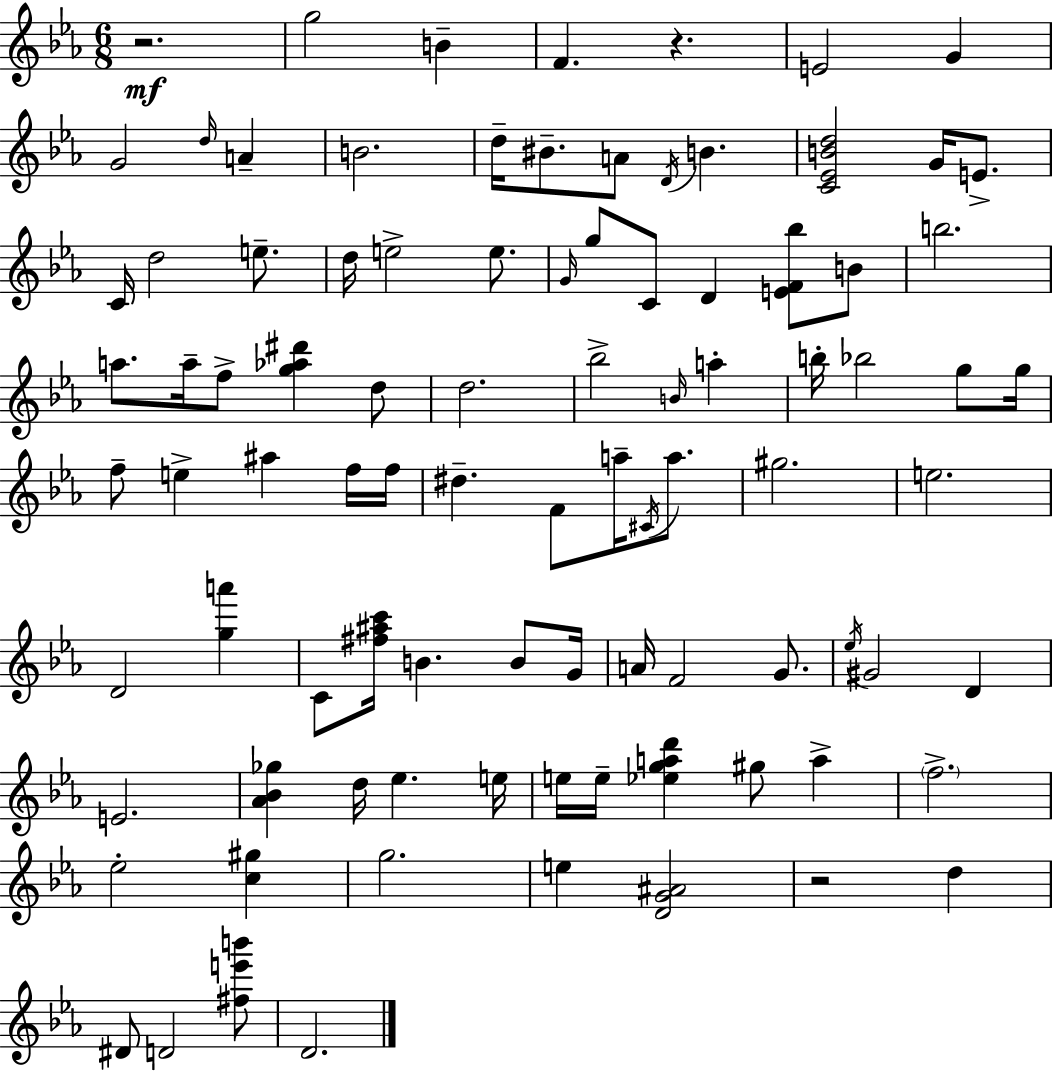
{
  \clef treble
  \numericTimeSignature
  \time 6/8
  \key ees \major
  r2.\mf | g''2 b'4-- | f'4. r4. | e'2 g'4 | \break g'2 \grace { d''16 } a'4-- | b'2. | d''16-- bis'8.-- a'8 \acciaccatura { d'16 } b'4. | <c' ees' b' d''>2 g'16 e'8.-> | \break c'16 d''2 e''8.-- | d''16 e''2-> e''8. | \grace { g'16 } g''8 c'8 d'4 <e' f' bes''>8 b'8 | b''2. | \break a''8. a''16-- f''8-> <g'' aes'' dis'''>4 d''8 | d''2. | bes''2-> \grace { b'16 } a''4-. | b''16-. bes''2 g''8 g''16 | \break f''8-- e''4-> ais''4 f''16 f''16 | dis''4.-- f'8 a''16-- \acciaccatura { cis'16 } a''8. | gis''2. | e''2. | \break d'2 <g'' a'''>4 | c'8 <fis'' ais'' c'''>16 b'4. b'8 g'16 | a'16 f'2 g'8. | \acciaccatura { ees''16 } gis'2 d'4 | \break e'2. | <aes' bes' ges''>4 d''16 ees''4. e''16 | e''16 e''16-- <ees'' g'' a'' d'''>4 gis''8 a''4-> | \parenthesize f''2.-> | \break ees''2-. <c'' gis''>4 | g''2. | e''4 <d' g' ais'>2 | r2 d''4 | \break dis'8 d'2 <fis'' e''' b'''>8 | d'2. | \bar "|."
}